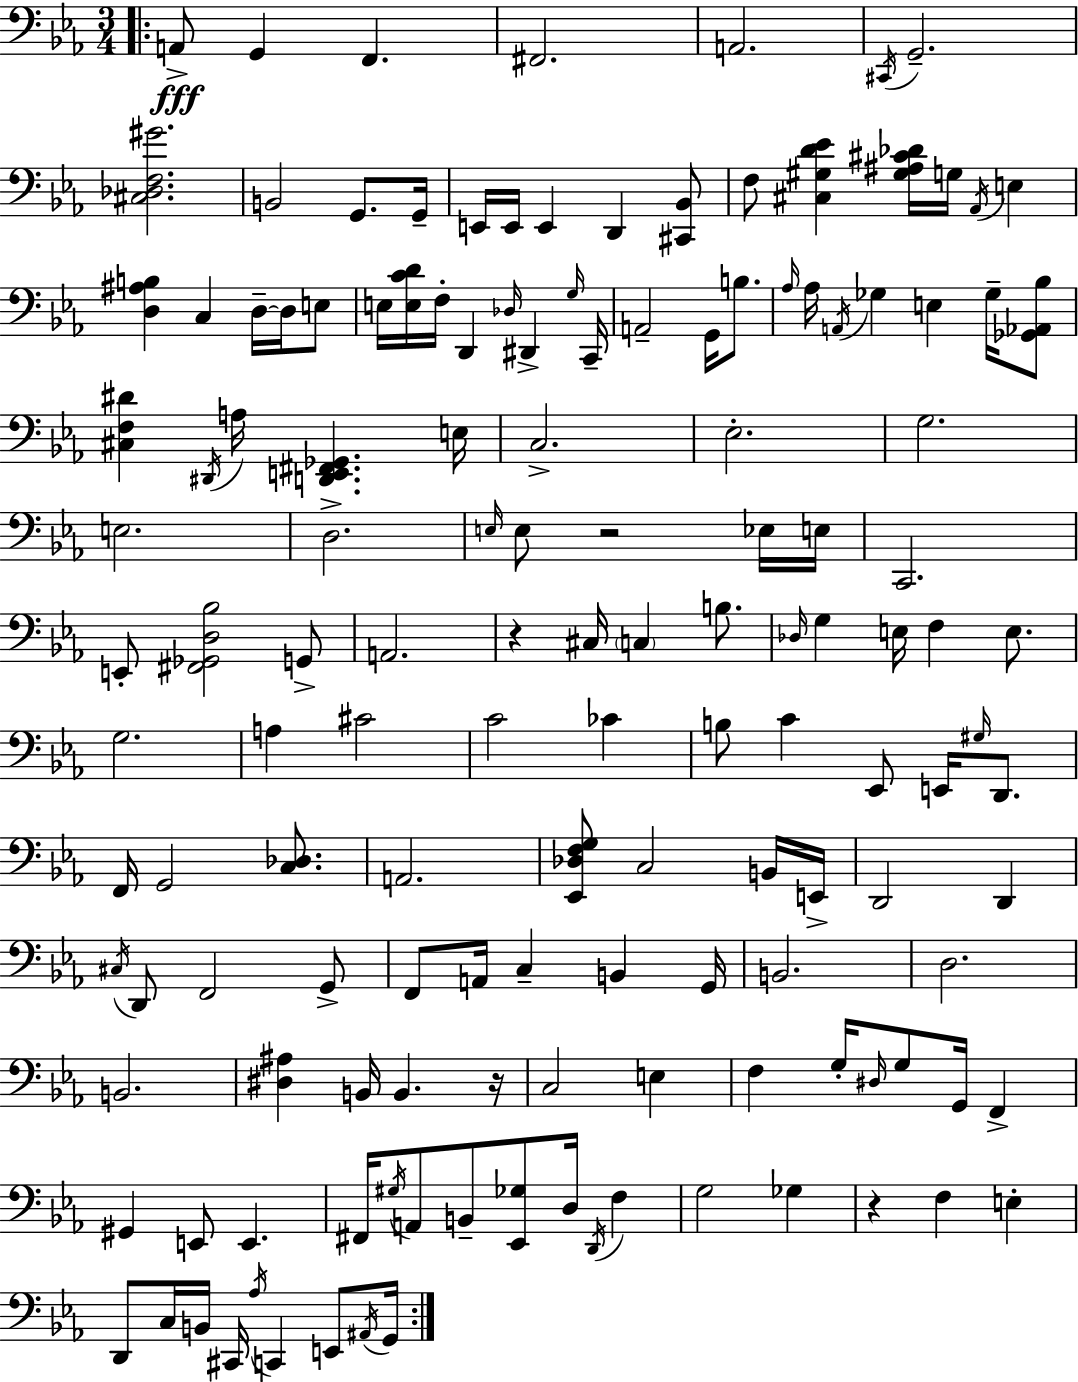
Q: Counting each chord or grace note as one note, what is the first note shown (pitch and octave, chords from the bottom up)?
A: A2